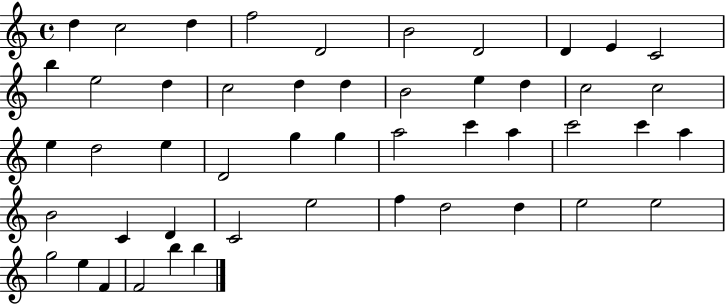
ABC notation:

X:1
T:
M:C
L:1/8
K:C
d2 c4 d2 | f4 D4 | B4 D4 | D2 E2 C4 |
b2 e4 d2 | c4 d2 d2 | B4 e2 d2 | c4 c4 |
e2 d4 e2 | D4 g2 g2 | a4 c'2 a2 | c'4 c'2 a2 |
B4 C2 D2 | C4 e4 | f2 d4 d2 | e4 e4 |
g4 e2 F2 | F4 b2 b2 |]